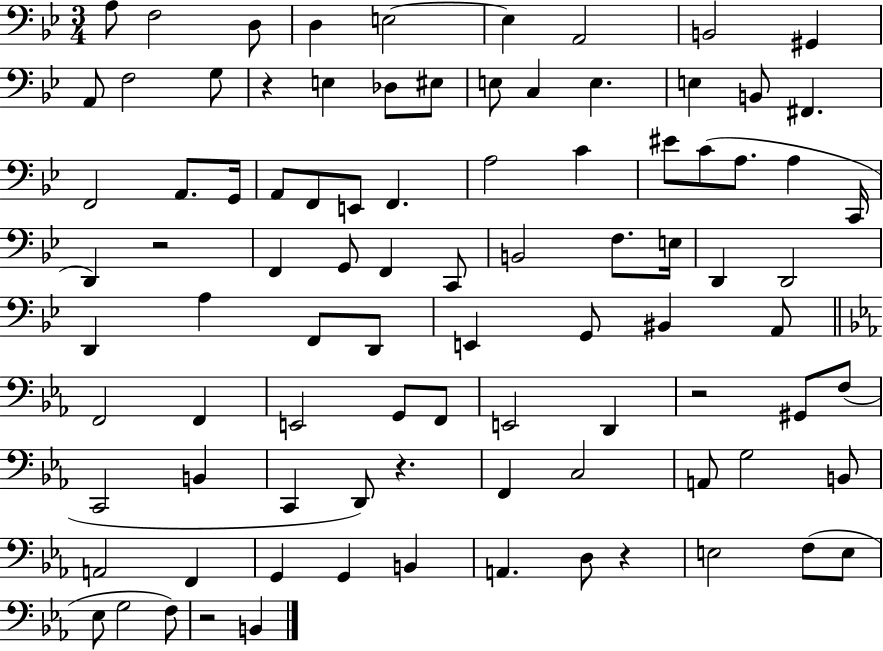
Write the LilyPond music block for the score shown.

{
  \clef bass
  \numericTimeSignature
  \time 3/4
  \key bes \major
  a8 f2 d8 | d4 e2~ | e4 a,2 | b,2 gis,4 | \break a,8 f2 g8 | r4 e4 des8 eis8 | e8 c4 e4. | e4 b,8 fis,4. | \break f,2 a,8. g,16 | a,8 f,8 e,8 f,4. | a2 c'4 | eis'8 c'8( a8. a4 c,16 | \break d,4) r2 | f,4 g,8 f,4 c,8 | b,2 f8. e16 | d,4 d,2 | \break d,4 a4 f,8 d,8 | e,4 g,8 bis,4 a,8 | \bar "||" \break \key ees \major f,2 f,4 | e,2 g,8 f,8 | e,2 d,4 | r2 gis,8 f8( | \break c,2 b,4 | c,4 d,8) r4. | f,4 c2 | a,8 g2 b,8 | \break a,2 f,4 | g,4 g,4 b,4 | a,4. d8 r4 | e2 f8( e8 | \break ees8 g2 f8) | r2 b,4 | \bar "|."
}